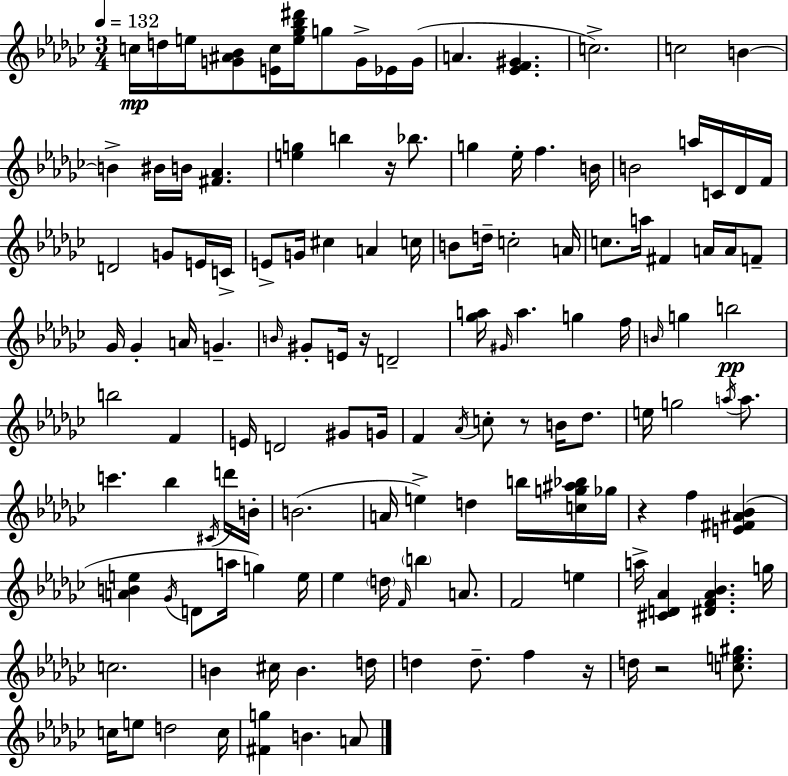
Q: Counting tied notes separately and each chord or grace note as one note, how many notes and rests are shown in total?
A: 135